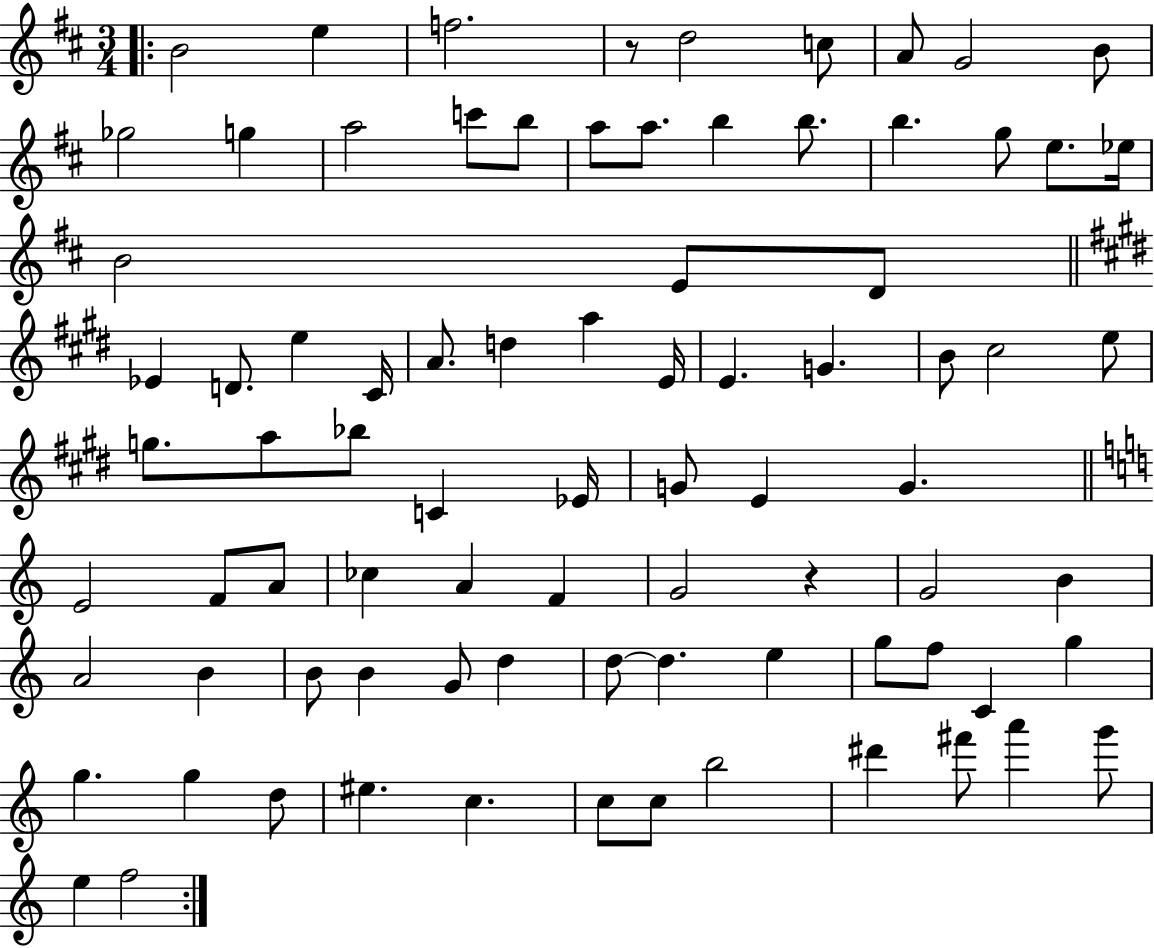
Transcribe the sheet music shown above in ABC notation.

X:1
T:
M:3/4
L:1/8
K:D
|: B4 e2 | =f6 | z d4 =c | A G4 B |
_g4 =g2 | a4 =c' b | a a3/2 b2 b3/2 | b3 g e3/2 _e/2 |
B4 E D ||
K:E
_E2 =D3/2 =e2 C/2 | A3/2 =d2 a2 E/2 | E3 =G3 | B c4 e |
=g3/2 a _b =C2 _E/2 | =G E2 =G3 ||
K:C
E4 F A | _c2 A2 F2 | G4 z2 | G4 B2 |
A4 B2 | B B2 G d2 | d- d3 e2 | g f C2 g2 |
g3 g2 d | ^e3 c3 | c c b4 | ^d'2 ^f' a'2 g' |
e2 f4 :|